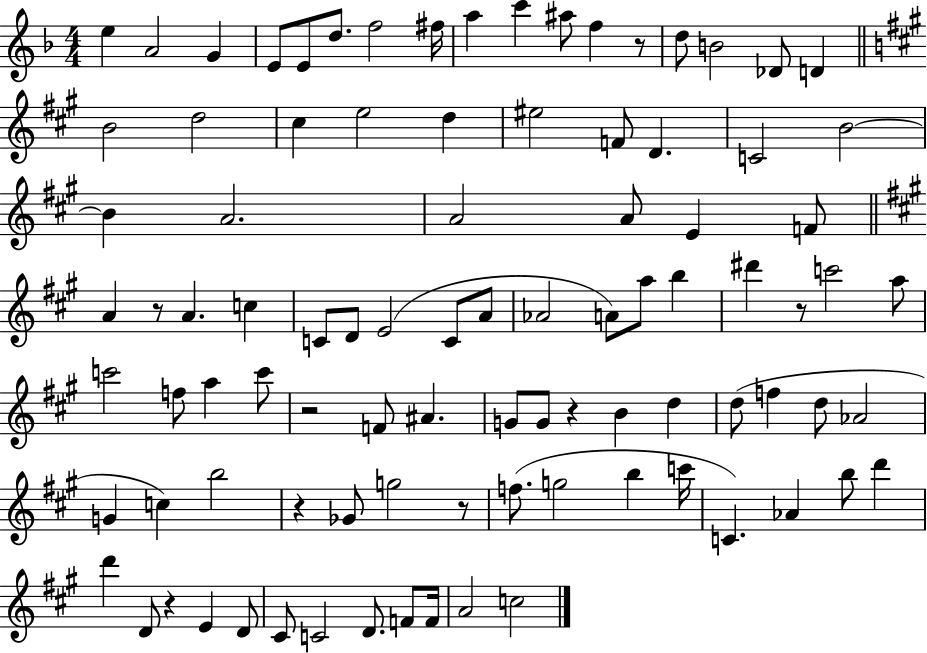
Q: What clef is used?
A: treble